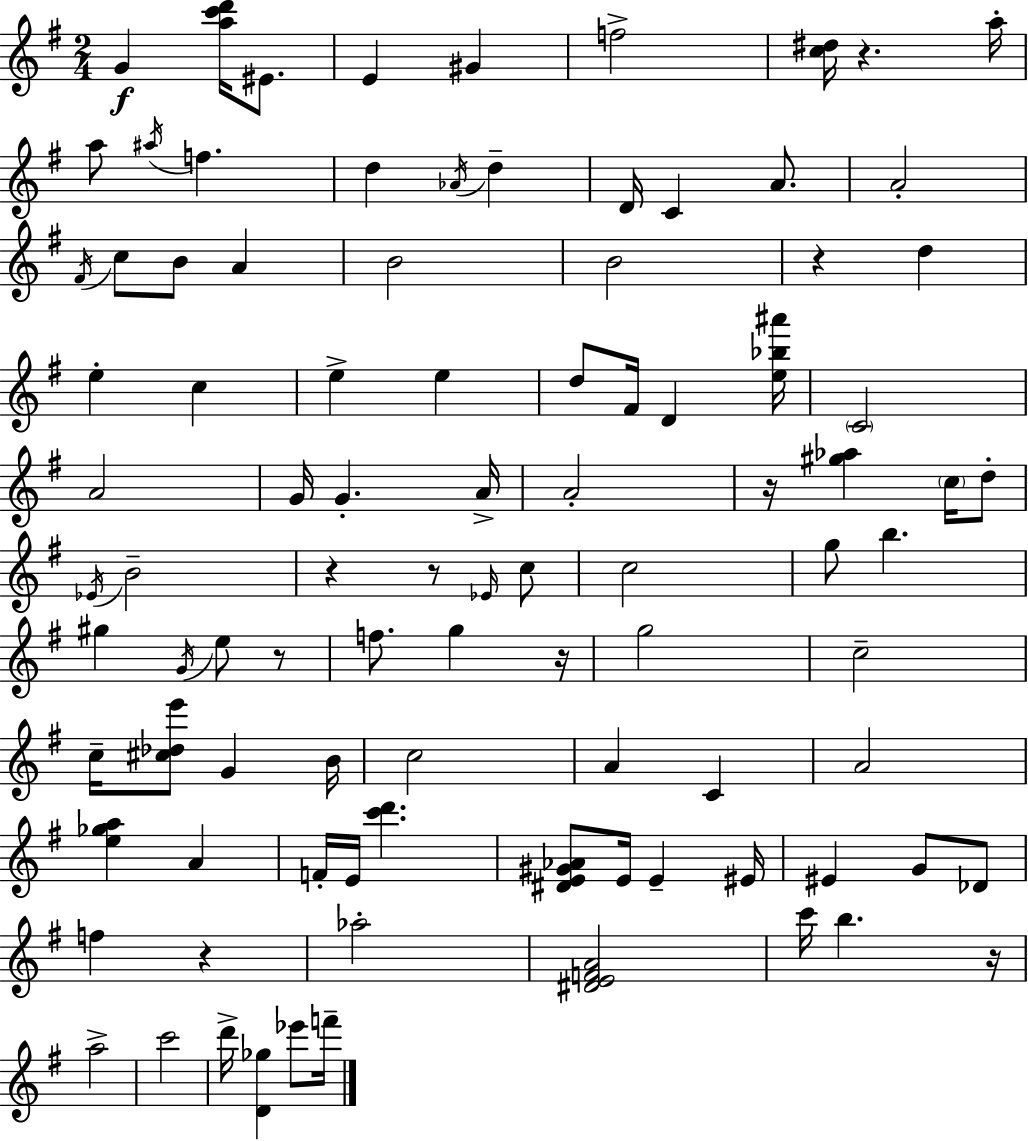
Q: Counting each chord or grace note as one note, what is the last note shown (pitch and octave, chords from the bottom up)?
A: F6